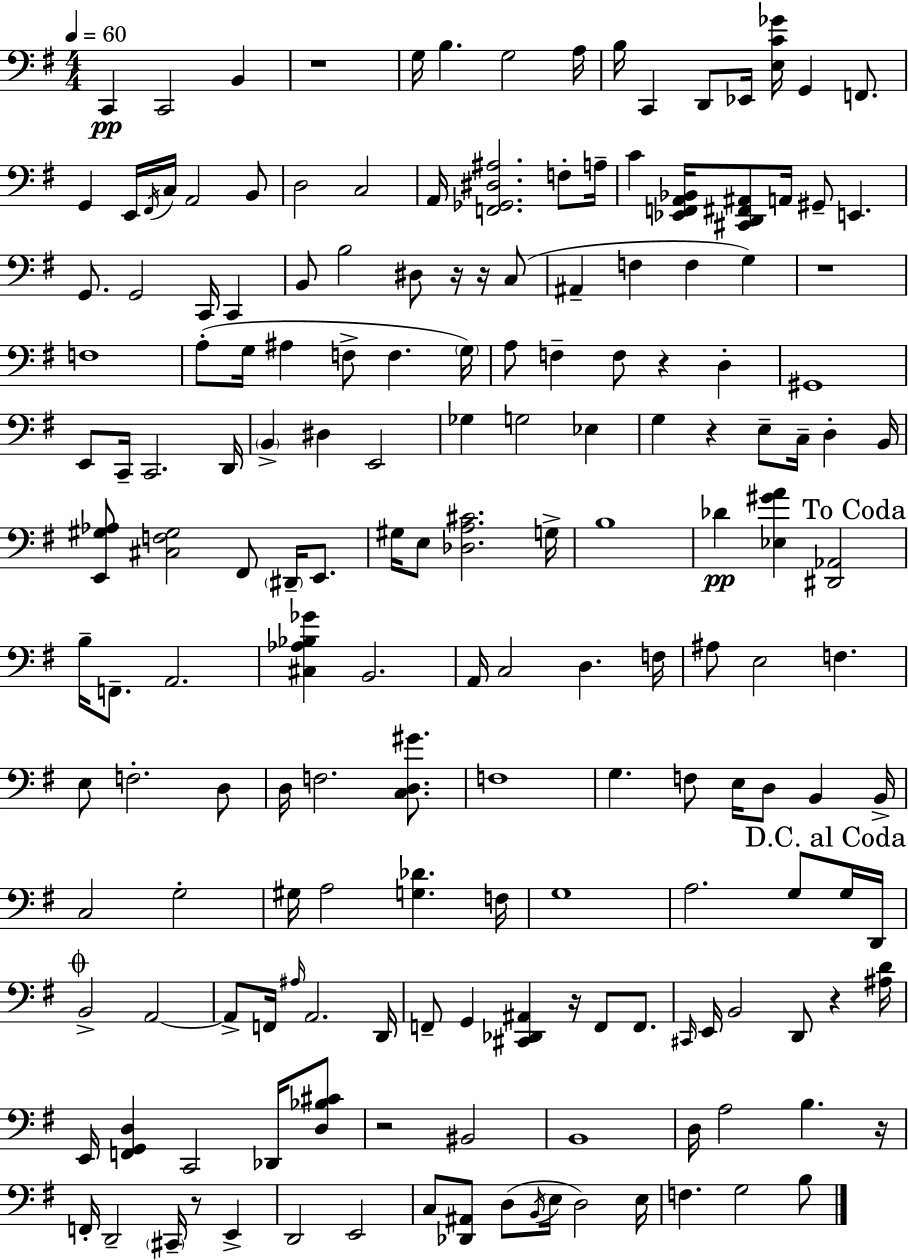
{
  \clef bass
  \numericTimeSignature
  \time 4/4
  \key g \major
  \tempo 4 = 60
  c,4\pp c,2 b,4 | r1 | g16 b4. g2 a16 | b16 c,4 d,8 ees,16 <e c' ges'>16 g,4 f,8. | \break g,4 e,16 \acciaccatura { fis,16 } c16 a,2 b,8 | d2 c2 | a,16 <f, ges, dis ais>2. f8-. a16-- | c'4 <ees, f, a, bes,>16 <cis, d, fis, ais,>8 a,16 gis,8-- e,4. | \break g,8. g,2 c,16 c,4 | b,8 b2 dis8 r16 r16 c8( | ais,4-- f4 f4 g4) | r1 | \break f1 | a8-.( g16 ais4 f8-> f4. \parenthesize g16) | a8 f4-- f8 r4 d4-. | gis,1 | \break e,8 c,16-- c,2. d,16 | \parenthesize b,4-> dis4 e,2 | ges4 g2 ees4 | g4 r4 e8-- c16-- d4-. b,16 | \break <e, gis aes>8 <cis f gis>2 fis,8 \parenthesize dis,16-- e,8. | gis16 e8 <des a cis'>2. g16-> | b1 | des'4\pp <ees gis' a'>4 <dis, aes,>2 | \break \once \override Score.RehearsalMark.break-visibility = #begin-of-line-invisible \once \override Score.RehearsalMark.self-alignment-X = #RIGHT \mark "To Coda" b16-- f,8.-- a,2. | <cis aes bes ges'>4 b,2. | a,16 c2 d4. f16 | ais8 e2 f4. | \break e8 f2.-. d8 | d16 f2. <c d gis'>8. | f1 | g4. f8 e16 d8 b,4 b,16-> | \break c2 g2-. | gis16 a2 <g des'>4. f16 | g1 | a2. g8 g16 d,16 | \break \once \override Score.RehearsalMark.break-visibility = #begin-of-line-invisible \once \override Score.RehearsalMark.self-alignment-X = #RIGHT \mark "D.C. al Coda" <>^\markup { \musicglyph "scripts.coda" } b,2-> a,2~ | a,8-> f,16 \grace { ais16 } a,2. d,16 | f,8-- g,4 <cis, des, ais,>4 r16 f,8 f,8. | \grace { cis,16 } e,16 b,2 d,8 r4 <ais d'>16 | \break e,16 <f, g, d>4 c,2 des,16 <d bes cis'>8 | r2 bis,2 | b,1 | d16 a2 b4. r16 | \break f,16-. d,2-- \parenthesize cis,16-- r8 e,4-> | d,2 e,2 | c8 <des, ais,>8 d8( \acciaccatura { b,16 } e16 d2) e16 | f4. g2 b8 | \break \bar "|."
}